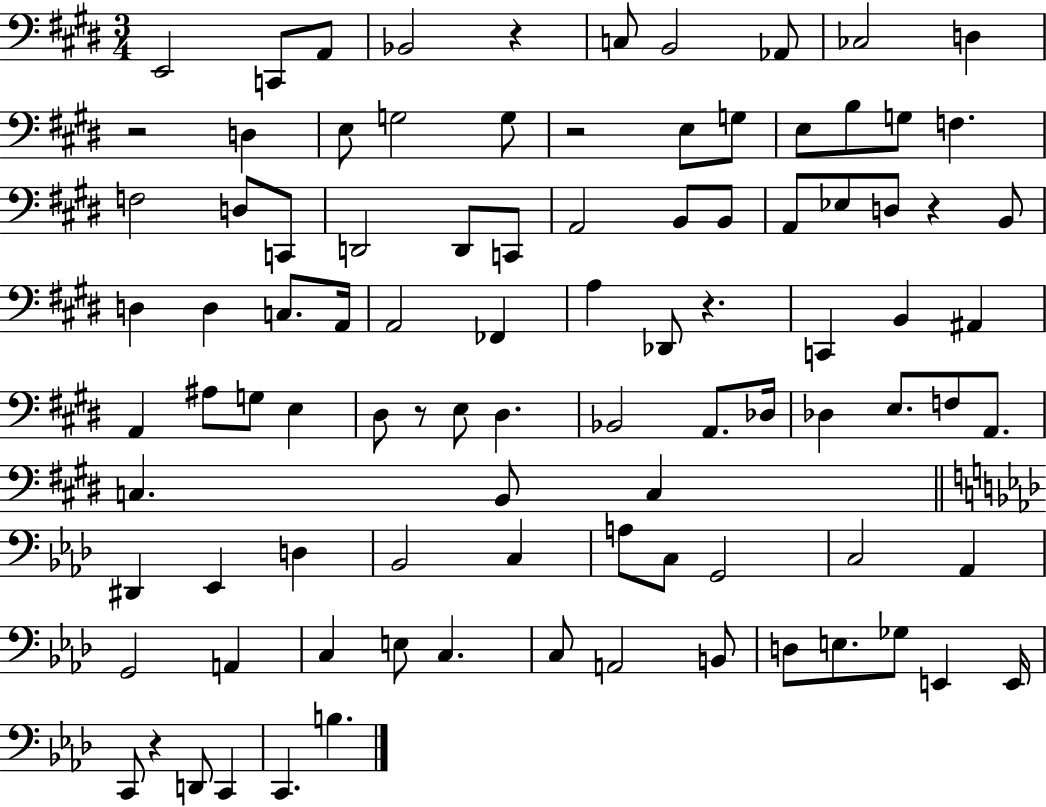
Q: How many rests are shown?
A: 7